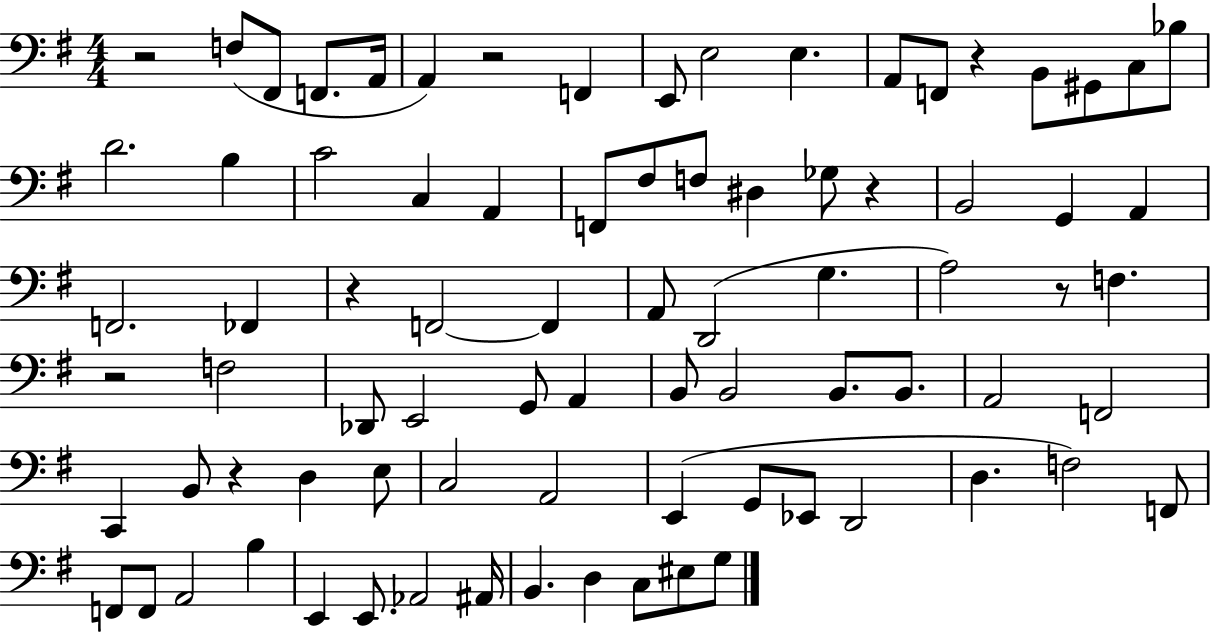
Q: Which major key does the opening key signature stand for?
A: G major